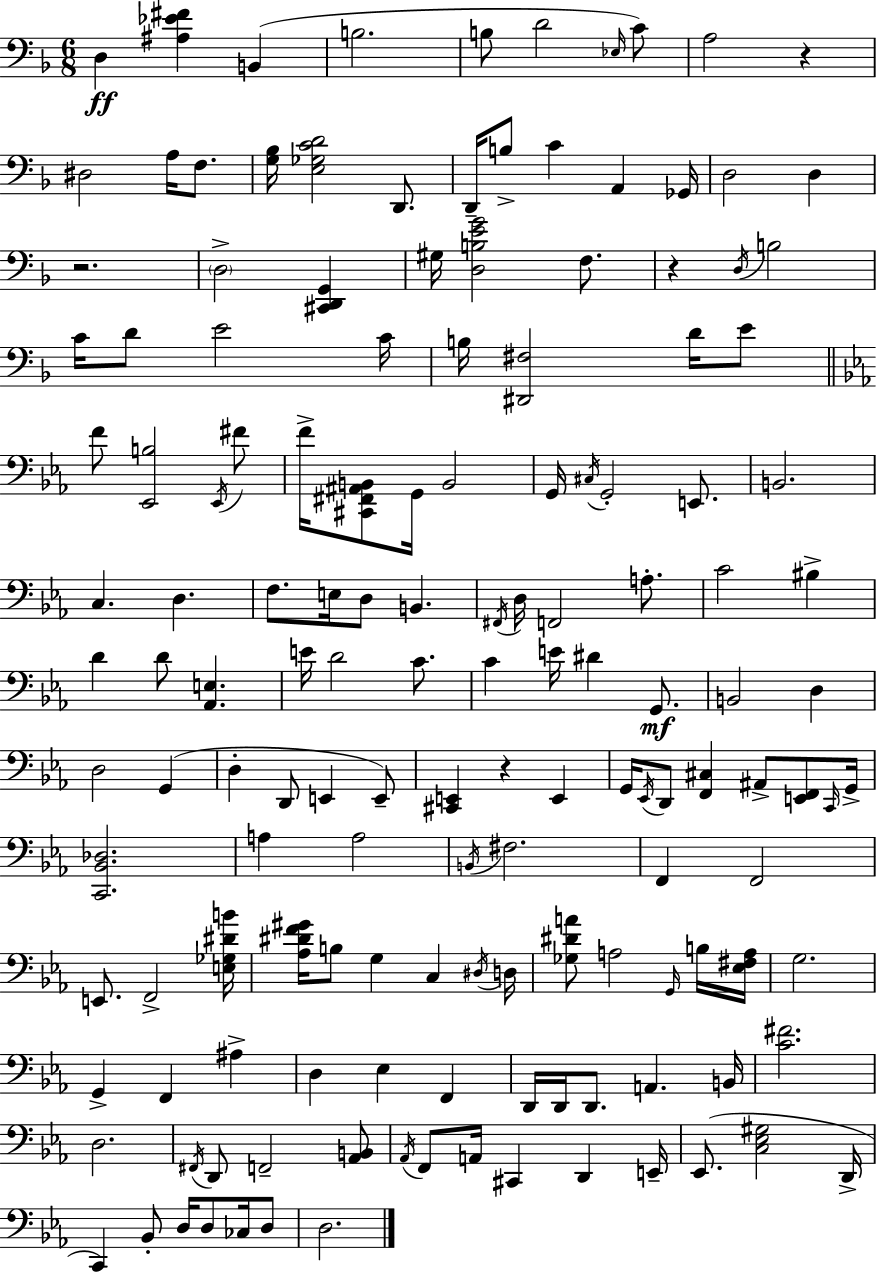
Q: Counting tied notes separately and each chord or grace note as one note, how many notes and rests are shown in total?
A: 149